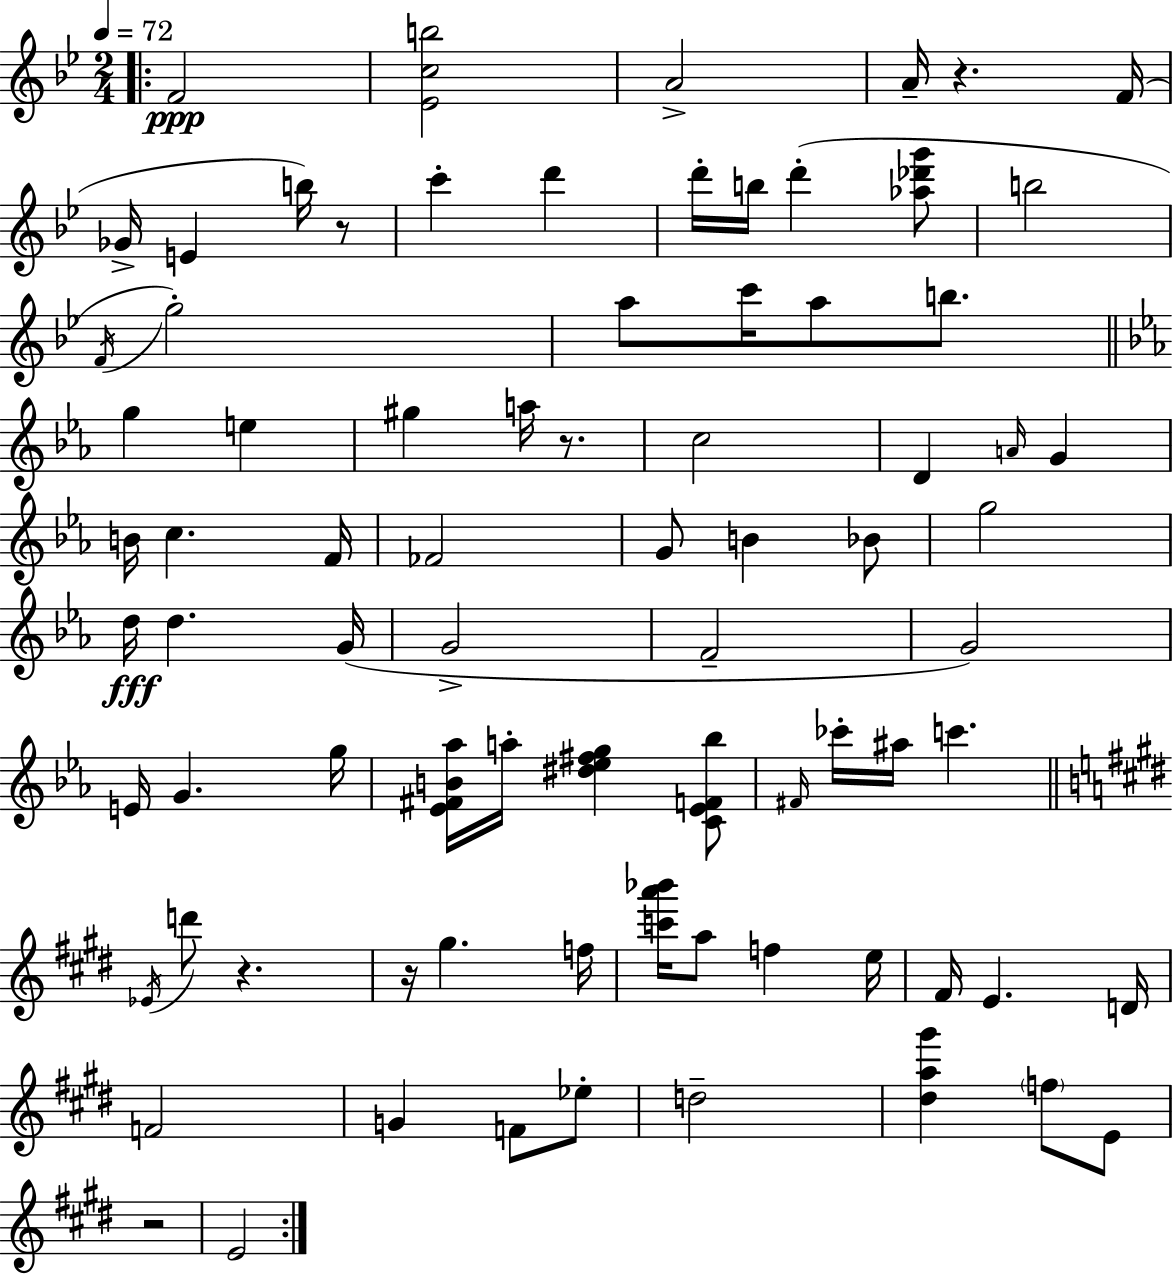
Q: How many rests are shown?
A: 6